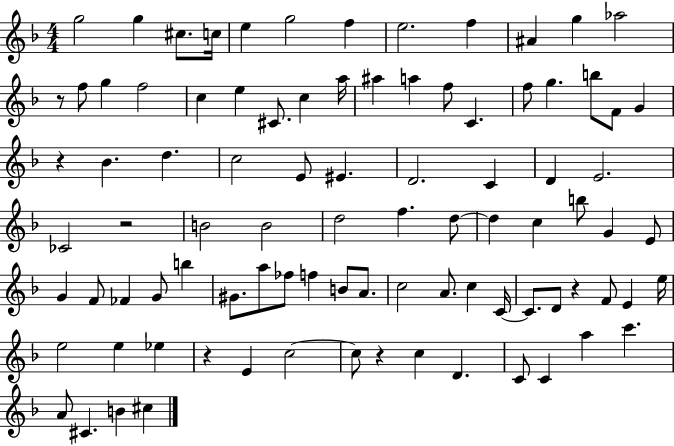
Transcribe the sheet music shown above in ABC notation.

X:1
T:
M:4/4
L:1/8
K:F
g4 g2 ^c3/2 =c/2 | e2 g4 f2 | e6 f2 | ^A2 g2 _a4 |
z f g2 f4 | c2 e2 ^C3/2 =c2 a/2 | ^a2 =a2 f C3 | f g3 =b F G2 |
z2 B3 d3 | c4 E ^E3 | D6 C2 | D2 E6 |
_C4 z4 | =B4 =B4 | d4 f3 d- | d2 c2 =b G2 E |
G2 F _F2 G =b2 | ^G3/2 a _f =f2 =B A3/2 | c4 A3/2 c2 C/2- | C3/2 D z2 F E2 e/2 |
e4 e2 _e2 | z2 E2 c4- | c z2 c2 D3 | C C2 a2 c'3 |
A ^C3 =B2 ^c2 |]